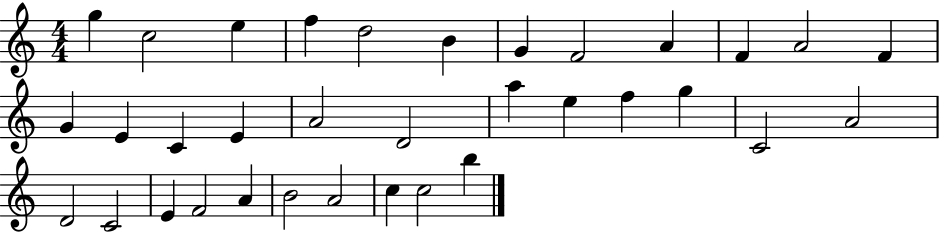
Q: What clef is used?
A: treble